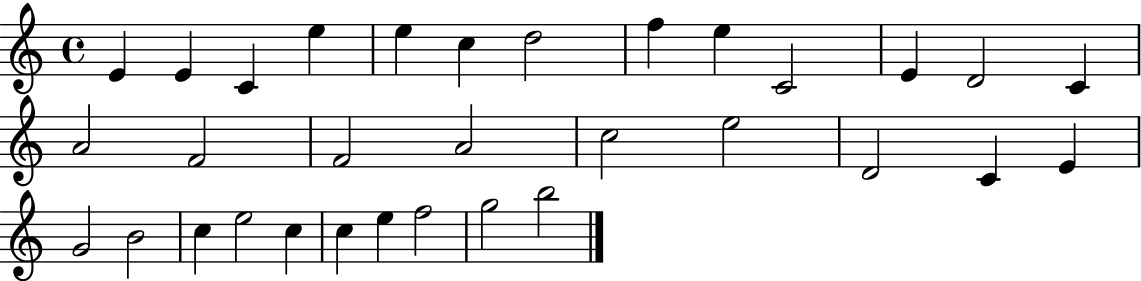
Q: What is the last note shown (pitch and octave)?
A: B5